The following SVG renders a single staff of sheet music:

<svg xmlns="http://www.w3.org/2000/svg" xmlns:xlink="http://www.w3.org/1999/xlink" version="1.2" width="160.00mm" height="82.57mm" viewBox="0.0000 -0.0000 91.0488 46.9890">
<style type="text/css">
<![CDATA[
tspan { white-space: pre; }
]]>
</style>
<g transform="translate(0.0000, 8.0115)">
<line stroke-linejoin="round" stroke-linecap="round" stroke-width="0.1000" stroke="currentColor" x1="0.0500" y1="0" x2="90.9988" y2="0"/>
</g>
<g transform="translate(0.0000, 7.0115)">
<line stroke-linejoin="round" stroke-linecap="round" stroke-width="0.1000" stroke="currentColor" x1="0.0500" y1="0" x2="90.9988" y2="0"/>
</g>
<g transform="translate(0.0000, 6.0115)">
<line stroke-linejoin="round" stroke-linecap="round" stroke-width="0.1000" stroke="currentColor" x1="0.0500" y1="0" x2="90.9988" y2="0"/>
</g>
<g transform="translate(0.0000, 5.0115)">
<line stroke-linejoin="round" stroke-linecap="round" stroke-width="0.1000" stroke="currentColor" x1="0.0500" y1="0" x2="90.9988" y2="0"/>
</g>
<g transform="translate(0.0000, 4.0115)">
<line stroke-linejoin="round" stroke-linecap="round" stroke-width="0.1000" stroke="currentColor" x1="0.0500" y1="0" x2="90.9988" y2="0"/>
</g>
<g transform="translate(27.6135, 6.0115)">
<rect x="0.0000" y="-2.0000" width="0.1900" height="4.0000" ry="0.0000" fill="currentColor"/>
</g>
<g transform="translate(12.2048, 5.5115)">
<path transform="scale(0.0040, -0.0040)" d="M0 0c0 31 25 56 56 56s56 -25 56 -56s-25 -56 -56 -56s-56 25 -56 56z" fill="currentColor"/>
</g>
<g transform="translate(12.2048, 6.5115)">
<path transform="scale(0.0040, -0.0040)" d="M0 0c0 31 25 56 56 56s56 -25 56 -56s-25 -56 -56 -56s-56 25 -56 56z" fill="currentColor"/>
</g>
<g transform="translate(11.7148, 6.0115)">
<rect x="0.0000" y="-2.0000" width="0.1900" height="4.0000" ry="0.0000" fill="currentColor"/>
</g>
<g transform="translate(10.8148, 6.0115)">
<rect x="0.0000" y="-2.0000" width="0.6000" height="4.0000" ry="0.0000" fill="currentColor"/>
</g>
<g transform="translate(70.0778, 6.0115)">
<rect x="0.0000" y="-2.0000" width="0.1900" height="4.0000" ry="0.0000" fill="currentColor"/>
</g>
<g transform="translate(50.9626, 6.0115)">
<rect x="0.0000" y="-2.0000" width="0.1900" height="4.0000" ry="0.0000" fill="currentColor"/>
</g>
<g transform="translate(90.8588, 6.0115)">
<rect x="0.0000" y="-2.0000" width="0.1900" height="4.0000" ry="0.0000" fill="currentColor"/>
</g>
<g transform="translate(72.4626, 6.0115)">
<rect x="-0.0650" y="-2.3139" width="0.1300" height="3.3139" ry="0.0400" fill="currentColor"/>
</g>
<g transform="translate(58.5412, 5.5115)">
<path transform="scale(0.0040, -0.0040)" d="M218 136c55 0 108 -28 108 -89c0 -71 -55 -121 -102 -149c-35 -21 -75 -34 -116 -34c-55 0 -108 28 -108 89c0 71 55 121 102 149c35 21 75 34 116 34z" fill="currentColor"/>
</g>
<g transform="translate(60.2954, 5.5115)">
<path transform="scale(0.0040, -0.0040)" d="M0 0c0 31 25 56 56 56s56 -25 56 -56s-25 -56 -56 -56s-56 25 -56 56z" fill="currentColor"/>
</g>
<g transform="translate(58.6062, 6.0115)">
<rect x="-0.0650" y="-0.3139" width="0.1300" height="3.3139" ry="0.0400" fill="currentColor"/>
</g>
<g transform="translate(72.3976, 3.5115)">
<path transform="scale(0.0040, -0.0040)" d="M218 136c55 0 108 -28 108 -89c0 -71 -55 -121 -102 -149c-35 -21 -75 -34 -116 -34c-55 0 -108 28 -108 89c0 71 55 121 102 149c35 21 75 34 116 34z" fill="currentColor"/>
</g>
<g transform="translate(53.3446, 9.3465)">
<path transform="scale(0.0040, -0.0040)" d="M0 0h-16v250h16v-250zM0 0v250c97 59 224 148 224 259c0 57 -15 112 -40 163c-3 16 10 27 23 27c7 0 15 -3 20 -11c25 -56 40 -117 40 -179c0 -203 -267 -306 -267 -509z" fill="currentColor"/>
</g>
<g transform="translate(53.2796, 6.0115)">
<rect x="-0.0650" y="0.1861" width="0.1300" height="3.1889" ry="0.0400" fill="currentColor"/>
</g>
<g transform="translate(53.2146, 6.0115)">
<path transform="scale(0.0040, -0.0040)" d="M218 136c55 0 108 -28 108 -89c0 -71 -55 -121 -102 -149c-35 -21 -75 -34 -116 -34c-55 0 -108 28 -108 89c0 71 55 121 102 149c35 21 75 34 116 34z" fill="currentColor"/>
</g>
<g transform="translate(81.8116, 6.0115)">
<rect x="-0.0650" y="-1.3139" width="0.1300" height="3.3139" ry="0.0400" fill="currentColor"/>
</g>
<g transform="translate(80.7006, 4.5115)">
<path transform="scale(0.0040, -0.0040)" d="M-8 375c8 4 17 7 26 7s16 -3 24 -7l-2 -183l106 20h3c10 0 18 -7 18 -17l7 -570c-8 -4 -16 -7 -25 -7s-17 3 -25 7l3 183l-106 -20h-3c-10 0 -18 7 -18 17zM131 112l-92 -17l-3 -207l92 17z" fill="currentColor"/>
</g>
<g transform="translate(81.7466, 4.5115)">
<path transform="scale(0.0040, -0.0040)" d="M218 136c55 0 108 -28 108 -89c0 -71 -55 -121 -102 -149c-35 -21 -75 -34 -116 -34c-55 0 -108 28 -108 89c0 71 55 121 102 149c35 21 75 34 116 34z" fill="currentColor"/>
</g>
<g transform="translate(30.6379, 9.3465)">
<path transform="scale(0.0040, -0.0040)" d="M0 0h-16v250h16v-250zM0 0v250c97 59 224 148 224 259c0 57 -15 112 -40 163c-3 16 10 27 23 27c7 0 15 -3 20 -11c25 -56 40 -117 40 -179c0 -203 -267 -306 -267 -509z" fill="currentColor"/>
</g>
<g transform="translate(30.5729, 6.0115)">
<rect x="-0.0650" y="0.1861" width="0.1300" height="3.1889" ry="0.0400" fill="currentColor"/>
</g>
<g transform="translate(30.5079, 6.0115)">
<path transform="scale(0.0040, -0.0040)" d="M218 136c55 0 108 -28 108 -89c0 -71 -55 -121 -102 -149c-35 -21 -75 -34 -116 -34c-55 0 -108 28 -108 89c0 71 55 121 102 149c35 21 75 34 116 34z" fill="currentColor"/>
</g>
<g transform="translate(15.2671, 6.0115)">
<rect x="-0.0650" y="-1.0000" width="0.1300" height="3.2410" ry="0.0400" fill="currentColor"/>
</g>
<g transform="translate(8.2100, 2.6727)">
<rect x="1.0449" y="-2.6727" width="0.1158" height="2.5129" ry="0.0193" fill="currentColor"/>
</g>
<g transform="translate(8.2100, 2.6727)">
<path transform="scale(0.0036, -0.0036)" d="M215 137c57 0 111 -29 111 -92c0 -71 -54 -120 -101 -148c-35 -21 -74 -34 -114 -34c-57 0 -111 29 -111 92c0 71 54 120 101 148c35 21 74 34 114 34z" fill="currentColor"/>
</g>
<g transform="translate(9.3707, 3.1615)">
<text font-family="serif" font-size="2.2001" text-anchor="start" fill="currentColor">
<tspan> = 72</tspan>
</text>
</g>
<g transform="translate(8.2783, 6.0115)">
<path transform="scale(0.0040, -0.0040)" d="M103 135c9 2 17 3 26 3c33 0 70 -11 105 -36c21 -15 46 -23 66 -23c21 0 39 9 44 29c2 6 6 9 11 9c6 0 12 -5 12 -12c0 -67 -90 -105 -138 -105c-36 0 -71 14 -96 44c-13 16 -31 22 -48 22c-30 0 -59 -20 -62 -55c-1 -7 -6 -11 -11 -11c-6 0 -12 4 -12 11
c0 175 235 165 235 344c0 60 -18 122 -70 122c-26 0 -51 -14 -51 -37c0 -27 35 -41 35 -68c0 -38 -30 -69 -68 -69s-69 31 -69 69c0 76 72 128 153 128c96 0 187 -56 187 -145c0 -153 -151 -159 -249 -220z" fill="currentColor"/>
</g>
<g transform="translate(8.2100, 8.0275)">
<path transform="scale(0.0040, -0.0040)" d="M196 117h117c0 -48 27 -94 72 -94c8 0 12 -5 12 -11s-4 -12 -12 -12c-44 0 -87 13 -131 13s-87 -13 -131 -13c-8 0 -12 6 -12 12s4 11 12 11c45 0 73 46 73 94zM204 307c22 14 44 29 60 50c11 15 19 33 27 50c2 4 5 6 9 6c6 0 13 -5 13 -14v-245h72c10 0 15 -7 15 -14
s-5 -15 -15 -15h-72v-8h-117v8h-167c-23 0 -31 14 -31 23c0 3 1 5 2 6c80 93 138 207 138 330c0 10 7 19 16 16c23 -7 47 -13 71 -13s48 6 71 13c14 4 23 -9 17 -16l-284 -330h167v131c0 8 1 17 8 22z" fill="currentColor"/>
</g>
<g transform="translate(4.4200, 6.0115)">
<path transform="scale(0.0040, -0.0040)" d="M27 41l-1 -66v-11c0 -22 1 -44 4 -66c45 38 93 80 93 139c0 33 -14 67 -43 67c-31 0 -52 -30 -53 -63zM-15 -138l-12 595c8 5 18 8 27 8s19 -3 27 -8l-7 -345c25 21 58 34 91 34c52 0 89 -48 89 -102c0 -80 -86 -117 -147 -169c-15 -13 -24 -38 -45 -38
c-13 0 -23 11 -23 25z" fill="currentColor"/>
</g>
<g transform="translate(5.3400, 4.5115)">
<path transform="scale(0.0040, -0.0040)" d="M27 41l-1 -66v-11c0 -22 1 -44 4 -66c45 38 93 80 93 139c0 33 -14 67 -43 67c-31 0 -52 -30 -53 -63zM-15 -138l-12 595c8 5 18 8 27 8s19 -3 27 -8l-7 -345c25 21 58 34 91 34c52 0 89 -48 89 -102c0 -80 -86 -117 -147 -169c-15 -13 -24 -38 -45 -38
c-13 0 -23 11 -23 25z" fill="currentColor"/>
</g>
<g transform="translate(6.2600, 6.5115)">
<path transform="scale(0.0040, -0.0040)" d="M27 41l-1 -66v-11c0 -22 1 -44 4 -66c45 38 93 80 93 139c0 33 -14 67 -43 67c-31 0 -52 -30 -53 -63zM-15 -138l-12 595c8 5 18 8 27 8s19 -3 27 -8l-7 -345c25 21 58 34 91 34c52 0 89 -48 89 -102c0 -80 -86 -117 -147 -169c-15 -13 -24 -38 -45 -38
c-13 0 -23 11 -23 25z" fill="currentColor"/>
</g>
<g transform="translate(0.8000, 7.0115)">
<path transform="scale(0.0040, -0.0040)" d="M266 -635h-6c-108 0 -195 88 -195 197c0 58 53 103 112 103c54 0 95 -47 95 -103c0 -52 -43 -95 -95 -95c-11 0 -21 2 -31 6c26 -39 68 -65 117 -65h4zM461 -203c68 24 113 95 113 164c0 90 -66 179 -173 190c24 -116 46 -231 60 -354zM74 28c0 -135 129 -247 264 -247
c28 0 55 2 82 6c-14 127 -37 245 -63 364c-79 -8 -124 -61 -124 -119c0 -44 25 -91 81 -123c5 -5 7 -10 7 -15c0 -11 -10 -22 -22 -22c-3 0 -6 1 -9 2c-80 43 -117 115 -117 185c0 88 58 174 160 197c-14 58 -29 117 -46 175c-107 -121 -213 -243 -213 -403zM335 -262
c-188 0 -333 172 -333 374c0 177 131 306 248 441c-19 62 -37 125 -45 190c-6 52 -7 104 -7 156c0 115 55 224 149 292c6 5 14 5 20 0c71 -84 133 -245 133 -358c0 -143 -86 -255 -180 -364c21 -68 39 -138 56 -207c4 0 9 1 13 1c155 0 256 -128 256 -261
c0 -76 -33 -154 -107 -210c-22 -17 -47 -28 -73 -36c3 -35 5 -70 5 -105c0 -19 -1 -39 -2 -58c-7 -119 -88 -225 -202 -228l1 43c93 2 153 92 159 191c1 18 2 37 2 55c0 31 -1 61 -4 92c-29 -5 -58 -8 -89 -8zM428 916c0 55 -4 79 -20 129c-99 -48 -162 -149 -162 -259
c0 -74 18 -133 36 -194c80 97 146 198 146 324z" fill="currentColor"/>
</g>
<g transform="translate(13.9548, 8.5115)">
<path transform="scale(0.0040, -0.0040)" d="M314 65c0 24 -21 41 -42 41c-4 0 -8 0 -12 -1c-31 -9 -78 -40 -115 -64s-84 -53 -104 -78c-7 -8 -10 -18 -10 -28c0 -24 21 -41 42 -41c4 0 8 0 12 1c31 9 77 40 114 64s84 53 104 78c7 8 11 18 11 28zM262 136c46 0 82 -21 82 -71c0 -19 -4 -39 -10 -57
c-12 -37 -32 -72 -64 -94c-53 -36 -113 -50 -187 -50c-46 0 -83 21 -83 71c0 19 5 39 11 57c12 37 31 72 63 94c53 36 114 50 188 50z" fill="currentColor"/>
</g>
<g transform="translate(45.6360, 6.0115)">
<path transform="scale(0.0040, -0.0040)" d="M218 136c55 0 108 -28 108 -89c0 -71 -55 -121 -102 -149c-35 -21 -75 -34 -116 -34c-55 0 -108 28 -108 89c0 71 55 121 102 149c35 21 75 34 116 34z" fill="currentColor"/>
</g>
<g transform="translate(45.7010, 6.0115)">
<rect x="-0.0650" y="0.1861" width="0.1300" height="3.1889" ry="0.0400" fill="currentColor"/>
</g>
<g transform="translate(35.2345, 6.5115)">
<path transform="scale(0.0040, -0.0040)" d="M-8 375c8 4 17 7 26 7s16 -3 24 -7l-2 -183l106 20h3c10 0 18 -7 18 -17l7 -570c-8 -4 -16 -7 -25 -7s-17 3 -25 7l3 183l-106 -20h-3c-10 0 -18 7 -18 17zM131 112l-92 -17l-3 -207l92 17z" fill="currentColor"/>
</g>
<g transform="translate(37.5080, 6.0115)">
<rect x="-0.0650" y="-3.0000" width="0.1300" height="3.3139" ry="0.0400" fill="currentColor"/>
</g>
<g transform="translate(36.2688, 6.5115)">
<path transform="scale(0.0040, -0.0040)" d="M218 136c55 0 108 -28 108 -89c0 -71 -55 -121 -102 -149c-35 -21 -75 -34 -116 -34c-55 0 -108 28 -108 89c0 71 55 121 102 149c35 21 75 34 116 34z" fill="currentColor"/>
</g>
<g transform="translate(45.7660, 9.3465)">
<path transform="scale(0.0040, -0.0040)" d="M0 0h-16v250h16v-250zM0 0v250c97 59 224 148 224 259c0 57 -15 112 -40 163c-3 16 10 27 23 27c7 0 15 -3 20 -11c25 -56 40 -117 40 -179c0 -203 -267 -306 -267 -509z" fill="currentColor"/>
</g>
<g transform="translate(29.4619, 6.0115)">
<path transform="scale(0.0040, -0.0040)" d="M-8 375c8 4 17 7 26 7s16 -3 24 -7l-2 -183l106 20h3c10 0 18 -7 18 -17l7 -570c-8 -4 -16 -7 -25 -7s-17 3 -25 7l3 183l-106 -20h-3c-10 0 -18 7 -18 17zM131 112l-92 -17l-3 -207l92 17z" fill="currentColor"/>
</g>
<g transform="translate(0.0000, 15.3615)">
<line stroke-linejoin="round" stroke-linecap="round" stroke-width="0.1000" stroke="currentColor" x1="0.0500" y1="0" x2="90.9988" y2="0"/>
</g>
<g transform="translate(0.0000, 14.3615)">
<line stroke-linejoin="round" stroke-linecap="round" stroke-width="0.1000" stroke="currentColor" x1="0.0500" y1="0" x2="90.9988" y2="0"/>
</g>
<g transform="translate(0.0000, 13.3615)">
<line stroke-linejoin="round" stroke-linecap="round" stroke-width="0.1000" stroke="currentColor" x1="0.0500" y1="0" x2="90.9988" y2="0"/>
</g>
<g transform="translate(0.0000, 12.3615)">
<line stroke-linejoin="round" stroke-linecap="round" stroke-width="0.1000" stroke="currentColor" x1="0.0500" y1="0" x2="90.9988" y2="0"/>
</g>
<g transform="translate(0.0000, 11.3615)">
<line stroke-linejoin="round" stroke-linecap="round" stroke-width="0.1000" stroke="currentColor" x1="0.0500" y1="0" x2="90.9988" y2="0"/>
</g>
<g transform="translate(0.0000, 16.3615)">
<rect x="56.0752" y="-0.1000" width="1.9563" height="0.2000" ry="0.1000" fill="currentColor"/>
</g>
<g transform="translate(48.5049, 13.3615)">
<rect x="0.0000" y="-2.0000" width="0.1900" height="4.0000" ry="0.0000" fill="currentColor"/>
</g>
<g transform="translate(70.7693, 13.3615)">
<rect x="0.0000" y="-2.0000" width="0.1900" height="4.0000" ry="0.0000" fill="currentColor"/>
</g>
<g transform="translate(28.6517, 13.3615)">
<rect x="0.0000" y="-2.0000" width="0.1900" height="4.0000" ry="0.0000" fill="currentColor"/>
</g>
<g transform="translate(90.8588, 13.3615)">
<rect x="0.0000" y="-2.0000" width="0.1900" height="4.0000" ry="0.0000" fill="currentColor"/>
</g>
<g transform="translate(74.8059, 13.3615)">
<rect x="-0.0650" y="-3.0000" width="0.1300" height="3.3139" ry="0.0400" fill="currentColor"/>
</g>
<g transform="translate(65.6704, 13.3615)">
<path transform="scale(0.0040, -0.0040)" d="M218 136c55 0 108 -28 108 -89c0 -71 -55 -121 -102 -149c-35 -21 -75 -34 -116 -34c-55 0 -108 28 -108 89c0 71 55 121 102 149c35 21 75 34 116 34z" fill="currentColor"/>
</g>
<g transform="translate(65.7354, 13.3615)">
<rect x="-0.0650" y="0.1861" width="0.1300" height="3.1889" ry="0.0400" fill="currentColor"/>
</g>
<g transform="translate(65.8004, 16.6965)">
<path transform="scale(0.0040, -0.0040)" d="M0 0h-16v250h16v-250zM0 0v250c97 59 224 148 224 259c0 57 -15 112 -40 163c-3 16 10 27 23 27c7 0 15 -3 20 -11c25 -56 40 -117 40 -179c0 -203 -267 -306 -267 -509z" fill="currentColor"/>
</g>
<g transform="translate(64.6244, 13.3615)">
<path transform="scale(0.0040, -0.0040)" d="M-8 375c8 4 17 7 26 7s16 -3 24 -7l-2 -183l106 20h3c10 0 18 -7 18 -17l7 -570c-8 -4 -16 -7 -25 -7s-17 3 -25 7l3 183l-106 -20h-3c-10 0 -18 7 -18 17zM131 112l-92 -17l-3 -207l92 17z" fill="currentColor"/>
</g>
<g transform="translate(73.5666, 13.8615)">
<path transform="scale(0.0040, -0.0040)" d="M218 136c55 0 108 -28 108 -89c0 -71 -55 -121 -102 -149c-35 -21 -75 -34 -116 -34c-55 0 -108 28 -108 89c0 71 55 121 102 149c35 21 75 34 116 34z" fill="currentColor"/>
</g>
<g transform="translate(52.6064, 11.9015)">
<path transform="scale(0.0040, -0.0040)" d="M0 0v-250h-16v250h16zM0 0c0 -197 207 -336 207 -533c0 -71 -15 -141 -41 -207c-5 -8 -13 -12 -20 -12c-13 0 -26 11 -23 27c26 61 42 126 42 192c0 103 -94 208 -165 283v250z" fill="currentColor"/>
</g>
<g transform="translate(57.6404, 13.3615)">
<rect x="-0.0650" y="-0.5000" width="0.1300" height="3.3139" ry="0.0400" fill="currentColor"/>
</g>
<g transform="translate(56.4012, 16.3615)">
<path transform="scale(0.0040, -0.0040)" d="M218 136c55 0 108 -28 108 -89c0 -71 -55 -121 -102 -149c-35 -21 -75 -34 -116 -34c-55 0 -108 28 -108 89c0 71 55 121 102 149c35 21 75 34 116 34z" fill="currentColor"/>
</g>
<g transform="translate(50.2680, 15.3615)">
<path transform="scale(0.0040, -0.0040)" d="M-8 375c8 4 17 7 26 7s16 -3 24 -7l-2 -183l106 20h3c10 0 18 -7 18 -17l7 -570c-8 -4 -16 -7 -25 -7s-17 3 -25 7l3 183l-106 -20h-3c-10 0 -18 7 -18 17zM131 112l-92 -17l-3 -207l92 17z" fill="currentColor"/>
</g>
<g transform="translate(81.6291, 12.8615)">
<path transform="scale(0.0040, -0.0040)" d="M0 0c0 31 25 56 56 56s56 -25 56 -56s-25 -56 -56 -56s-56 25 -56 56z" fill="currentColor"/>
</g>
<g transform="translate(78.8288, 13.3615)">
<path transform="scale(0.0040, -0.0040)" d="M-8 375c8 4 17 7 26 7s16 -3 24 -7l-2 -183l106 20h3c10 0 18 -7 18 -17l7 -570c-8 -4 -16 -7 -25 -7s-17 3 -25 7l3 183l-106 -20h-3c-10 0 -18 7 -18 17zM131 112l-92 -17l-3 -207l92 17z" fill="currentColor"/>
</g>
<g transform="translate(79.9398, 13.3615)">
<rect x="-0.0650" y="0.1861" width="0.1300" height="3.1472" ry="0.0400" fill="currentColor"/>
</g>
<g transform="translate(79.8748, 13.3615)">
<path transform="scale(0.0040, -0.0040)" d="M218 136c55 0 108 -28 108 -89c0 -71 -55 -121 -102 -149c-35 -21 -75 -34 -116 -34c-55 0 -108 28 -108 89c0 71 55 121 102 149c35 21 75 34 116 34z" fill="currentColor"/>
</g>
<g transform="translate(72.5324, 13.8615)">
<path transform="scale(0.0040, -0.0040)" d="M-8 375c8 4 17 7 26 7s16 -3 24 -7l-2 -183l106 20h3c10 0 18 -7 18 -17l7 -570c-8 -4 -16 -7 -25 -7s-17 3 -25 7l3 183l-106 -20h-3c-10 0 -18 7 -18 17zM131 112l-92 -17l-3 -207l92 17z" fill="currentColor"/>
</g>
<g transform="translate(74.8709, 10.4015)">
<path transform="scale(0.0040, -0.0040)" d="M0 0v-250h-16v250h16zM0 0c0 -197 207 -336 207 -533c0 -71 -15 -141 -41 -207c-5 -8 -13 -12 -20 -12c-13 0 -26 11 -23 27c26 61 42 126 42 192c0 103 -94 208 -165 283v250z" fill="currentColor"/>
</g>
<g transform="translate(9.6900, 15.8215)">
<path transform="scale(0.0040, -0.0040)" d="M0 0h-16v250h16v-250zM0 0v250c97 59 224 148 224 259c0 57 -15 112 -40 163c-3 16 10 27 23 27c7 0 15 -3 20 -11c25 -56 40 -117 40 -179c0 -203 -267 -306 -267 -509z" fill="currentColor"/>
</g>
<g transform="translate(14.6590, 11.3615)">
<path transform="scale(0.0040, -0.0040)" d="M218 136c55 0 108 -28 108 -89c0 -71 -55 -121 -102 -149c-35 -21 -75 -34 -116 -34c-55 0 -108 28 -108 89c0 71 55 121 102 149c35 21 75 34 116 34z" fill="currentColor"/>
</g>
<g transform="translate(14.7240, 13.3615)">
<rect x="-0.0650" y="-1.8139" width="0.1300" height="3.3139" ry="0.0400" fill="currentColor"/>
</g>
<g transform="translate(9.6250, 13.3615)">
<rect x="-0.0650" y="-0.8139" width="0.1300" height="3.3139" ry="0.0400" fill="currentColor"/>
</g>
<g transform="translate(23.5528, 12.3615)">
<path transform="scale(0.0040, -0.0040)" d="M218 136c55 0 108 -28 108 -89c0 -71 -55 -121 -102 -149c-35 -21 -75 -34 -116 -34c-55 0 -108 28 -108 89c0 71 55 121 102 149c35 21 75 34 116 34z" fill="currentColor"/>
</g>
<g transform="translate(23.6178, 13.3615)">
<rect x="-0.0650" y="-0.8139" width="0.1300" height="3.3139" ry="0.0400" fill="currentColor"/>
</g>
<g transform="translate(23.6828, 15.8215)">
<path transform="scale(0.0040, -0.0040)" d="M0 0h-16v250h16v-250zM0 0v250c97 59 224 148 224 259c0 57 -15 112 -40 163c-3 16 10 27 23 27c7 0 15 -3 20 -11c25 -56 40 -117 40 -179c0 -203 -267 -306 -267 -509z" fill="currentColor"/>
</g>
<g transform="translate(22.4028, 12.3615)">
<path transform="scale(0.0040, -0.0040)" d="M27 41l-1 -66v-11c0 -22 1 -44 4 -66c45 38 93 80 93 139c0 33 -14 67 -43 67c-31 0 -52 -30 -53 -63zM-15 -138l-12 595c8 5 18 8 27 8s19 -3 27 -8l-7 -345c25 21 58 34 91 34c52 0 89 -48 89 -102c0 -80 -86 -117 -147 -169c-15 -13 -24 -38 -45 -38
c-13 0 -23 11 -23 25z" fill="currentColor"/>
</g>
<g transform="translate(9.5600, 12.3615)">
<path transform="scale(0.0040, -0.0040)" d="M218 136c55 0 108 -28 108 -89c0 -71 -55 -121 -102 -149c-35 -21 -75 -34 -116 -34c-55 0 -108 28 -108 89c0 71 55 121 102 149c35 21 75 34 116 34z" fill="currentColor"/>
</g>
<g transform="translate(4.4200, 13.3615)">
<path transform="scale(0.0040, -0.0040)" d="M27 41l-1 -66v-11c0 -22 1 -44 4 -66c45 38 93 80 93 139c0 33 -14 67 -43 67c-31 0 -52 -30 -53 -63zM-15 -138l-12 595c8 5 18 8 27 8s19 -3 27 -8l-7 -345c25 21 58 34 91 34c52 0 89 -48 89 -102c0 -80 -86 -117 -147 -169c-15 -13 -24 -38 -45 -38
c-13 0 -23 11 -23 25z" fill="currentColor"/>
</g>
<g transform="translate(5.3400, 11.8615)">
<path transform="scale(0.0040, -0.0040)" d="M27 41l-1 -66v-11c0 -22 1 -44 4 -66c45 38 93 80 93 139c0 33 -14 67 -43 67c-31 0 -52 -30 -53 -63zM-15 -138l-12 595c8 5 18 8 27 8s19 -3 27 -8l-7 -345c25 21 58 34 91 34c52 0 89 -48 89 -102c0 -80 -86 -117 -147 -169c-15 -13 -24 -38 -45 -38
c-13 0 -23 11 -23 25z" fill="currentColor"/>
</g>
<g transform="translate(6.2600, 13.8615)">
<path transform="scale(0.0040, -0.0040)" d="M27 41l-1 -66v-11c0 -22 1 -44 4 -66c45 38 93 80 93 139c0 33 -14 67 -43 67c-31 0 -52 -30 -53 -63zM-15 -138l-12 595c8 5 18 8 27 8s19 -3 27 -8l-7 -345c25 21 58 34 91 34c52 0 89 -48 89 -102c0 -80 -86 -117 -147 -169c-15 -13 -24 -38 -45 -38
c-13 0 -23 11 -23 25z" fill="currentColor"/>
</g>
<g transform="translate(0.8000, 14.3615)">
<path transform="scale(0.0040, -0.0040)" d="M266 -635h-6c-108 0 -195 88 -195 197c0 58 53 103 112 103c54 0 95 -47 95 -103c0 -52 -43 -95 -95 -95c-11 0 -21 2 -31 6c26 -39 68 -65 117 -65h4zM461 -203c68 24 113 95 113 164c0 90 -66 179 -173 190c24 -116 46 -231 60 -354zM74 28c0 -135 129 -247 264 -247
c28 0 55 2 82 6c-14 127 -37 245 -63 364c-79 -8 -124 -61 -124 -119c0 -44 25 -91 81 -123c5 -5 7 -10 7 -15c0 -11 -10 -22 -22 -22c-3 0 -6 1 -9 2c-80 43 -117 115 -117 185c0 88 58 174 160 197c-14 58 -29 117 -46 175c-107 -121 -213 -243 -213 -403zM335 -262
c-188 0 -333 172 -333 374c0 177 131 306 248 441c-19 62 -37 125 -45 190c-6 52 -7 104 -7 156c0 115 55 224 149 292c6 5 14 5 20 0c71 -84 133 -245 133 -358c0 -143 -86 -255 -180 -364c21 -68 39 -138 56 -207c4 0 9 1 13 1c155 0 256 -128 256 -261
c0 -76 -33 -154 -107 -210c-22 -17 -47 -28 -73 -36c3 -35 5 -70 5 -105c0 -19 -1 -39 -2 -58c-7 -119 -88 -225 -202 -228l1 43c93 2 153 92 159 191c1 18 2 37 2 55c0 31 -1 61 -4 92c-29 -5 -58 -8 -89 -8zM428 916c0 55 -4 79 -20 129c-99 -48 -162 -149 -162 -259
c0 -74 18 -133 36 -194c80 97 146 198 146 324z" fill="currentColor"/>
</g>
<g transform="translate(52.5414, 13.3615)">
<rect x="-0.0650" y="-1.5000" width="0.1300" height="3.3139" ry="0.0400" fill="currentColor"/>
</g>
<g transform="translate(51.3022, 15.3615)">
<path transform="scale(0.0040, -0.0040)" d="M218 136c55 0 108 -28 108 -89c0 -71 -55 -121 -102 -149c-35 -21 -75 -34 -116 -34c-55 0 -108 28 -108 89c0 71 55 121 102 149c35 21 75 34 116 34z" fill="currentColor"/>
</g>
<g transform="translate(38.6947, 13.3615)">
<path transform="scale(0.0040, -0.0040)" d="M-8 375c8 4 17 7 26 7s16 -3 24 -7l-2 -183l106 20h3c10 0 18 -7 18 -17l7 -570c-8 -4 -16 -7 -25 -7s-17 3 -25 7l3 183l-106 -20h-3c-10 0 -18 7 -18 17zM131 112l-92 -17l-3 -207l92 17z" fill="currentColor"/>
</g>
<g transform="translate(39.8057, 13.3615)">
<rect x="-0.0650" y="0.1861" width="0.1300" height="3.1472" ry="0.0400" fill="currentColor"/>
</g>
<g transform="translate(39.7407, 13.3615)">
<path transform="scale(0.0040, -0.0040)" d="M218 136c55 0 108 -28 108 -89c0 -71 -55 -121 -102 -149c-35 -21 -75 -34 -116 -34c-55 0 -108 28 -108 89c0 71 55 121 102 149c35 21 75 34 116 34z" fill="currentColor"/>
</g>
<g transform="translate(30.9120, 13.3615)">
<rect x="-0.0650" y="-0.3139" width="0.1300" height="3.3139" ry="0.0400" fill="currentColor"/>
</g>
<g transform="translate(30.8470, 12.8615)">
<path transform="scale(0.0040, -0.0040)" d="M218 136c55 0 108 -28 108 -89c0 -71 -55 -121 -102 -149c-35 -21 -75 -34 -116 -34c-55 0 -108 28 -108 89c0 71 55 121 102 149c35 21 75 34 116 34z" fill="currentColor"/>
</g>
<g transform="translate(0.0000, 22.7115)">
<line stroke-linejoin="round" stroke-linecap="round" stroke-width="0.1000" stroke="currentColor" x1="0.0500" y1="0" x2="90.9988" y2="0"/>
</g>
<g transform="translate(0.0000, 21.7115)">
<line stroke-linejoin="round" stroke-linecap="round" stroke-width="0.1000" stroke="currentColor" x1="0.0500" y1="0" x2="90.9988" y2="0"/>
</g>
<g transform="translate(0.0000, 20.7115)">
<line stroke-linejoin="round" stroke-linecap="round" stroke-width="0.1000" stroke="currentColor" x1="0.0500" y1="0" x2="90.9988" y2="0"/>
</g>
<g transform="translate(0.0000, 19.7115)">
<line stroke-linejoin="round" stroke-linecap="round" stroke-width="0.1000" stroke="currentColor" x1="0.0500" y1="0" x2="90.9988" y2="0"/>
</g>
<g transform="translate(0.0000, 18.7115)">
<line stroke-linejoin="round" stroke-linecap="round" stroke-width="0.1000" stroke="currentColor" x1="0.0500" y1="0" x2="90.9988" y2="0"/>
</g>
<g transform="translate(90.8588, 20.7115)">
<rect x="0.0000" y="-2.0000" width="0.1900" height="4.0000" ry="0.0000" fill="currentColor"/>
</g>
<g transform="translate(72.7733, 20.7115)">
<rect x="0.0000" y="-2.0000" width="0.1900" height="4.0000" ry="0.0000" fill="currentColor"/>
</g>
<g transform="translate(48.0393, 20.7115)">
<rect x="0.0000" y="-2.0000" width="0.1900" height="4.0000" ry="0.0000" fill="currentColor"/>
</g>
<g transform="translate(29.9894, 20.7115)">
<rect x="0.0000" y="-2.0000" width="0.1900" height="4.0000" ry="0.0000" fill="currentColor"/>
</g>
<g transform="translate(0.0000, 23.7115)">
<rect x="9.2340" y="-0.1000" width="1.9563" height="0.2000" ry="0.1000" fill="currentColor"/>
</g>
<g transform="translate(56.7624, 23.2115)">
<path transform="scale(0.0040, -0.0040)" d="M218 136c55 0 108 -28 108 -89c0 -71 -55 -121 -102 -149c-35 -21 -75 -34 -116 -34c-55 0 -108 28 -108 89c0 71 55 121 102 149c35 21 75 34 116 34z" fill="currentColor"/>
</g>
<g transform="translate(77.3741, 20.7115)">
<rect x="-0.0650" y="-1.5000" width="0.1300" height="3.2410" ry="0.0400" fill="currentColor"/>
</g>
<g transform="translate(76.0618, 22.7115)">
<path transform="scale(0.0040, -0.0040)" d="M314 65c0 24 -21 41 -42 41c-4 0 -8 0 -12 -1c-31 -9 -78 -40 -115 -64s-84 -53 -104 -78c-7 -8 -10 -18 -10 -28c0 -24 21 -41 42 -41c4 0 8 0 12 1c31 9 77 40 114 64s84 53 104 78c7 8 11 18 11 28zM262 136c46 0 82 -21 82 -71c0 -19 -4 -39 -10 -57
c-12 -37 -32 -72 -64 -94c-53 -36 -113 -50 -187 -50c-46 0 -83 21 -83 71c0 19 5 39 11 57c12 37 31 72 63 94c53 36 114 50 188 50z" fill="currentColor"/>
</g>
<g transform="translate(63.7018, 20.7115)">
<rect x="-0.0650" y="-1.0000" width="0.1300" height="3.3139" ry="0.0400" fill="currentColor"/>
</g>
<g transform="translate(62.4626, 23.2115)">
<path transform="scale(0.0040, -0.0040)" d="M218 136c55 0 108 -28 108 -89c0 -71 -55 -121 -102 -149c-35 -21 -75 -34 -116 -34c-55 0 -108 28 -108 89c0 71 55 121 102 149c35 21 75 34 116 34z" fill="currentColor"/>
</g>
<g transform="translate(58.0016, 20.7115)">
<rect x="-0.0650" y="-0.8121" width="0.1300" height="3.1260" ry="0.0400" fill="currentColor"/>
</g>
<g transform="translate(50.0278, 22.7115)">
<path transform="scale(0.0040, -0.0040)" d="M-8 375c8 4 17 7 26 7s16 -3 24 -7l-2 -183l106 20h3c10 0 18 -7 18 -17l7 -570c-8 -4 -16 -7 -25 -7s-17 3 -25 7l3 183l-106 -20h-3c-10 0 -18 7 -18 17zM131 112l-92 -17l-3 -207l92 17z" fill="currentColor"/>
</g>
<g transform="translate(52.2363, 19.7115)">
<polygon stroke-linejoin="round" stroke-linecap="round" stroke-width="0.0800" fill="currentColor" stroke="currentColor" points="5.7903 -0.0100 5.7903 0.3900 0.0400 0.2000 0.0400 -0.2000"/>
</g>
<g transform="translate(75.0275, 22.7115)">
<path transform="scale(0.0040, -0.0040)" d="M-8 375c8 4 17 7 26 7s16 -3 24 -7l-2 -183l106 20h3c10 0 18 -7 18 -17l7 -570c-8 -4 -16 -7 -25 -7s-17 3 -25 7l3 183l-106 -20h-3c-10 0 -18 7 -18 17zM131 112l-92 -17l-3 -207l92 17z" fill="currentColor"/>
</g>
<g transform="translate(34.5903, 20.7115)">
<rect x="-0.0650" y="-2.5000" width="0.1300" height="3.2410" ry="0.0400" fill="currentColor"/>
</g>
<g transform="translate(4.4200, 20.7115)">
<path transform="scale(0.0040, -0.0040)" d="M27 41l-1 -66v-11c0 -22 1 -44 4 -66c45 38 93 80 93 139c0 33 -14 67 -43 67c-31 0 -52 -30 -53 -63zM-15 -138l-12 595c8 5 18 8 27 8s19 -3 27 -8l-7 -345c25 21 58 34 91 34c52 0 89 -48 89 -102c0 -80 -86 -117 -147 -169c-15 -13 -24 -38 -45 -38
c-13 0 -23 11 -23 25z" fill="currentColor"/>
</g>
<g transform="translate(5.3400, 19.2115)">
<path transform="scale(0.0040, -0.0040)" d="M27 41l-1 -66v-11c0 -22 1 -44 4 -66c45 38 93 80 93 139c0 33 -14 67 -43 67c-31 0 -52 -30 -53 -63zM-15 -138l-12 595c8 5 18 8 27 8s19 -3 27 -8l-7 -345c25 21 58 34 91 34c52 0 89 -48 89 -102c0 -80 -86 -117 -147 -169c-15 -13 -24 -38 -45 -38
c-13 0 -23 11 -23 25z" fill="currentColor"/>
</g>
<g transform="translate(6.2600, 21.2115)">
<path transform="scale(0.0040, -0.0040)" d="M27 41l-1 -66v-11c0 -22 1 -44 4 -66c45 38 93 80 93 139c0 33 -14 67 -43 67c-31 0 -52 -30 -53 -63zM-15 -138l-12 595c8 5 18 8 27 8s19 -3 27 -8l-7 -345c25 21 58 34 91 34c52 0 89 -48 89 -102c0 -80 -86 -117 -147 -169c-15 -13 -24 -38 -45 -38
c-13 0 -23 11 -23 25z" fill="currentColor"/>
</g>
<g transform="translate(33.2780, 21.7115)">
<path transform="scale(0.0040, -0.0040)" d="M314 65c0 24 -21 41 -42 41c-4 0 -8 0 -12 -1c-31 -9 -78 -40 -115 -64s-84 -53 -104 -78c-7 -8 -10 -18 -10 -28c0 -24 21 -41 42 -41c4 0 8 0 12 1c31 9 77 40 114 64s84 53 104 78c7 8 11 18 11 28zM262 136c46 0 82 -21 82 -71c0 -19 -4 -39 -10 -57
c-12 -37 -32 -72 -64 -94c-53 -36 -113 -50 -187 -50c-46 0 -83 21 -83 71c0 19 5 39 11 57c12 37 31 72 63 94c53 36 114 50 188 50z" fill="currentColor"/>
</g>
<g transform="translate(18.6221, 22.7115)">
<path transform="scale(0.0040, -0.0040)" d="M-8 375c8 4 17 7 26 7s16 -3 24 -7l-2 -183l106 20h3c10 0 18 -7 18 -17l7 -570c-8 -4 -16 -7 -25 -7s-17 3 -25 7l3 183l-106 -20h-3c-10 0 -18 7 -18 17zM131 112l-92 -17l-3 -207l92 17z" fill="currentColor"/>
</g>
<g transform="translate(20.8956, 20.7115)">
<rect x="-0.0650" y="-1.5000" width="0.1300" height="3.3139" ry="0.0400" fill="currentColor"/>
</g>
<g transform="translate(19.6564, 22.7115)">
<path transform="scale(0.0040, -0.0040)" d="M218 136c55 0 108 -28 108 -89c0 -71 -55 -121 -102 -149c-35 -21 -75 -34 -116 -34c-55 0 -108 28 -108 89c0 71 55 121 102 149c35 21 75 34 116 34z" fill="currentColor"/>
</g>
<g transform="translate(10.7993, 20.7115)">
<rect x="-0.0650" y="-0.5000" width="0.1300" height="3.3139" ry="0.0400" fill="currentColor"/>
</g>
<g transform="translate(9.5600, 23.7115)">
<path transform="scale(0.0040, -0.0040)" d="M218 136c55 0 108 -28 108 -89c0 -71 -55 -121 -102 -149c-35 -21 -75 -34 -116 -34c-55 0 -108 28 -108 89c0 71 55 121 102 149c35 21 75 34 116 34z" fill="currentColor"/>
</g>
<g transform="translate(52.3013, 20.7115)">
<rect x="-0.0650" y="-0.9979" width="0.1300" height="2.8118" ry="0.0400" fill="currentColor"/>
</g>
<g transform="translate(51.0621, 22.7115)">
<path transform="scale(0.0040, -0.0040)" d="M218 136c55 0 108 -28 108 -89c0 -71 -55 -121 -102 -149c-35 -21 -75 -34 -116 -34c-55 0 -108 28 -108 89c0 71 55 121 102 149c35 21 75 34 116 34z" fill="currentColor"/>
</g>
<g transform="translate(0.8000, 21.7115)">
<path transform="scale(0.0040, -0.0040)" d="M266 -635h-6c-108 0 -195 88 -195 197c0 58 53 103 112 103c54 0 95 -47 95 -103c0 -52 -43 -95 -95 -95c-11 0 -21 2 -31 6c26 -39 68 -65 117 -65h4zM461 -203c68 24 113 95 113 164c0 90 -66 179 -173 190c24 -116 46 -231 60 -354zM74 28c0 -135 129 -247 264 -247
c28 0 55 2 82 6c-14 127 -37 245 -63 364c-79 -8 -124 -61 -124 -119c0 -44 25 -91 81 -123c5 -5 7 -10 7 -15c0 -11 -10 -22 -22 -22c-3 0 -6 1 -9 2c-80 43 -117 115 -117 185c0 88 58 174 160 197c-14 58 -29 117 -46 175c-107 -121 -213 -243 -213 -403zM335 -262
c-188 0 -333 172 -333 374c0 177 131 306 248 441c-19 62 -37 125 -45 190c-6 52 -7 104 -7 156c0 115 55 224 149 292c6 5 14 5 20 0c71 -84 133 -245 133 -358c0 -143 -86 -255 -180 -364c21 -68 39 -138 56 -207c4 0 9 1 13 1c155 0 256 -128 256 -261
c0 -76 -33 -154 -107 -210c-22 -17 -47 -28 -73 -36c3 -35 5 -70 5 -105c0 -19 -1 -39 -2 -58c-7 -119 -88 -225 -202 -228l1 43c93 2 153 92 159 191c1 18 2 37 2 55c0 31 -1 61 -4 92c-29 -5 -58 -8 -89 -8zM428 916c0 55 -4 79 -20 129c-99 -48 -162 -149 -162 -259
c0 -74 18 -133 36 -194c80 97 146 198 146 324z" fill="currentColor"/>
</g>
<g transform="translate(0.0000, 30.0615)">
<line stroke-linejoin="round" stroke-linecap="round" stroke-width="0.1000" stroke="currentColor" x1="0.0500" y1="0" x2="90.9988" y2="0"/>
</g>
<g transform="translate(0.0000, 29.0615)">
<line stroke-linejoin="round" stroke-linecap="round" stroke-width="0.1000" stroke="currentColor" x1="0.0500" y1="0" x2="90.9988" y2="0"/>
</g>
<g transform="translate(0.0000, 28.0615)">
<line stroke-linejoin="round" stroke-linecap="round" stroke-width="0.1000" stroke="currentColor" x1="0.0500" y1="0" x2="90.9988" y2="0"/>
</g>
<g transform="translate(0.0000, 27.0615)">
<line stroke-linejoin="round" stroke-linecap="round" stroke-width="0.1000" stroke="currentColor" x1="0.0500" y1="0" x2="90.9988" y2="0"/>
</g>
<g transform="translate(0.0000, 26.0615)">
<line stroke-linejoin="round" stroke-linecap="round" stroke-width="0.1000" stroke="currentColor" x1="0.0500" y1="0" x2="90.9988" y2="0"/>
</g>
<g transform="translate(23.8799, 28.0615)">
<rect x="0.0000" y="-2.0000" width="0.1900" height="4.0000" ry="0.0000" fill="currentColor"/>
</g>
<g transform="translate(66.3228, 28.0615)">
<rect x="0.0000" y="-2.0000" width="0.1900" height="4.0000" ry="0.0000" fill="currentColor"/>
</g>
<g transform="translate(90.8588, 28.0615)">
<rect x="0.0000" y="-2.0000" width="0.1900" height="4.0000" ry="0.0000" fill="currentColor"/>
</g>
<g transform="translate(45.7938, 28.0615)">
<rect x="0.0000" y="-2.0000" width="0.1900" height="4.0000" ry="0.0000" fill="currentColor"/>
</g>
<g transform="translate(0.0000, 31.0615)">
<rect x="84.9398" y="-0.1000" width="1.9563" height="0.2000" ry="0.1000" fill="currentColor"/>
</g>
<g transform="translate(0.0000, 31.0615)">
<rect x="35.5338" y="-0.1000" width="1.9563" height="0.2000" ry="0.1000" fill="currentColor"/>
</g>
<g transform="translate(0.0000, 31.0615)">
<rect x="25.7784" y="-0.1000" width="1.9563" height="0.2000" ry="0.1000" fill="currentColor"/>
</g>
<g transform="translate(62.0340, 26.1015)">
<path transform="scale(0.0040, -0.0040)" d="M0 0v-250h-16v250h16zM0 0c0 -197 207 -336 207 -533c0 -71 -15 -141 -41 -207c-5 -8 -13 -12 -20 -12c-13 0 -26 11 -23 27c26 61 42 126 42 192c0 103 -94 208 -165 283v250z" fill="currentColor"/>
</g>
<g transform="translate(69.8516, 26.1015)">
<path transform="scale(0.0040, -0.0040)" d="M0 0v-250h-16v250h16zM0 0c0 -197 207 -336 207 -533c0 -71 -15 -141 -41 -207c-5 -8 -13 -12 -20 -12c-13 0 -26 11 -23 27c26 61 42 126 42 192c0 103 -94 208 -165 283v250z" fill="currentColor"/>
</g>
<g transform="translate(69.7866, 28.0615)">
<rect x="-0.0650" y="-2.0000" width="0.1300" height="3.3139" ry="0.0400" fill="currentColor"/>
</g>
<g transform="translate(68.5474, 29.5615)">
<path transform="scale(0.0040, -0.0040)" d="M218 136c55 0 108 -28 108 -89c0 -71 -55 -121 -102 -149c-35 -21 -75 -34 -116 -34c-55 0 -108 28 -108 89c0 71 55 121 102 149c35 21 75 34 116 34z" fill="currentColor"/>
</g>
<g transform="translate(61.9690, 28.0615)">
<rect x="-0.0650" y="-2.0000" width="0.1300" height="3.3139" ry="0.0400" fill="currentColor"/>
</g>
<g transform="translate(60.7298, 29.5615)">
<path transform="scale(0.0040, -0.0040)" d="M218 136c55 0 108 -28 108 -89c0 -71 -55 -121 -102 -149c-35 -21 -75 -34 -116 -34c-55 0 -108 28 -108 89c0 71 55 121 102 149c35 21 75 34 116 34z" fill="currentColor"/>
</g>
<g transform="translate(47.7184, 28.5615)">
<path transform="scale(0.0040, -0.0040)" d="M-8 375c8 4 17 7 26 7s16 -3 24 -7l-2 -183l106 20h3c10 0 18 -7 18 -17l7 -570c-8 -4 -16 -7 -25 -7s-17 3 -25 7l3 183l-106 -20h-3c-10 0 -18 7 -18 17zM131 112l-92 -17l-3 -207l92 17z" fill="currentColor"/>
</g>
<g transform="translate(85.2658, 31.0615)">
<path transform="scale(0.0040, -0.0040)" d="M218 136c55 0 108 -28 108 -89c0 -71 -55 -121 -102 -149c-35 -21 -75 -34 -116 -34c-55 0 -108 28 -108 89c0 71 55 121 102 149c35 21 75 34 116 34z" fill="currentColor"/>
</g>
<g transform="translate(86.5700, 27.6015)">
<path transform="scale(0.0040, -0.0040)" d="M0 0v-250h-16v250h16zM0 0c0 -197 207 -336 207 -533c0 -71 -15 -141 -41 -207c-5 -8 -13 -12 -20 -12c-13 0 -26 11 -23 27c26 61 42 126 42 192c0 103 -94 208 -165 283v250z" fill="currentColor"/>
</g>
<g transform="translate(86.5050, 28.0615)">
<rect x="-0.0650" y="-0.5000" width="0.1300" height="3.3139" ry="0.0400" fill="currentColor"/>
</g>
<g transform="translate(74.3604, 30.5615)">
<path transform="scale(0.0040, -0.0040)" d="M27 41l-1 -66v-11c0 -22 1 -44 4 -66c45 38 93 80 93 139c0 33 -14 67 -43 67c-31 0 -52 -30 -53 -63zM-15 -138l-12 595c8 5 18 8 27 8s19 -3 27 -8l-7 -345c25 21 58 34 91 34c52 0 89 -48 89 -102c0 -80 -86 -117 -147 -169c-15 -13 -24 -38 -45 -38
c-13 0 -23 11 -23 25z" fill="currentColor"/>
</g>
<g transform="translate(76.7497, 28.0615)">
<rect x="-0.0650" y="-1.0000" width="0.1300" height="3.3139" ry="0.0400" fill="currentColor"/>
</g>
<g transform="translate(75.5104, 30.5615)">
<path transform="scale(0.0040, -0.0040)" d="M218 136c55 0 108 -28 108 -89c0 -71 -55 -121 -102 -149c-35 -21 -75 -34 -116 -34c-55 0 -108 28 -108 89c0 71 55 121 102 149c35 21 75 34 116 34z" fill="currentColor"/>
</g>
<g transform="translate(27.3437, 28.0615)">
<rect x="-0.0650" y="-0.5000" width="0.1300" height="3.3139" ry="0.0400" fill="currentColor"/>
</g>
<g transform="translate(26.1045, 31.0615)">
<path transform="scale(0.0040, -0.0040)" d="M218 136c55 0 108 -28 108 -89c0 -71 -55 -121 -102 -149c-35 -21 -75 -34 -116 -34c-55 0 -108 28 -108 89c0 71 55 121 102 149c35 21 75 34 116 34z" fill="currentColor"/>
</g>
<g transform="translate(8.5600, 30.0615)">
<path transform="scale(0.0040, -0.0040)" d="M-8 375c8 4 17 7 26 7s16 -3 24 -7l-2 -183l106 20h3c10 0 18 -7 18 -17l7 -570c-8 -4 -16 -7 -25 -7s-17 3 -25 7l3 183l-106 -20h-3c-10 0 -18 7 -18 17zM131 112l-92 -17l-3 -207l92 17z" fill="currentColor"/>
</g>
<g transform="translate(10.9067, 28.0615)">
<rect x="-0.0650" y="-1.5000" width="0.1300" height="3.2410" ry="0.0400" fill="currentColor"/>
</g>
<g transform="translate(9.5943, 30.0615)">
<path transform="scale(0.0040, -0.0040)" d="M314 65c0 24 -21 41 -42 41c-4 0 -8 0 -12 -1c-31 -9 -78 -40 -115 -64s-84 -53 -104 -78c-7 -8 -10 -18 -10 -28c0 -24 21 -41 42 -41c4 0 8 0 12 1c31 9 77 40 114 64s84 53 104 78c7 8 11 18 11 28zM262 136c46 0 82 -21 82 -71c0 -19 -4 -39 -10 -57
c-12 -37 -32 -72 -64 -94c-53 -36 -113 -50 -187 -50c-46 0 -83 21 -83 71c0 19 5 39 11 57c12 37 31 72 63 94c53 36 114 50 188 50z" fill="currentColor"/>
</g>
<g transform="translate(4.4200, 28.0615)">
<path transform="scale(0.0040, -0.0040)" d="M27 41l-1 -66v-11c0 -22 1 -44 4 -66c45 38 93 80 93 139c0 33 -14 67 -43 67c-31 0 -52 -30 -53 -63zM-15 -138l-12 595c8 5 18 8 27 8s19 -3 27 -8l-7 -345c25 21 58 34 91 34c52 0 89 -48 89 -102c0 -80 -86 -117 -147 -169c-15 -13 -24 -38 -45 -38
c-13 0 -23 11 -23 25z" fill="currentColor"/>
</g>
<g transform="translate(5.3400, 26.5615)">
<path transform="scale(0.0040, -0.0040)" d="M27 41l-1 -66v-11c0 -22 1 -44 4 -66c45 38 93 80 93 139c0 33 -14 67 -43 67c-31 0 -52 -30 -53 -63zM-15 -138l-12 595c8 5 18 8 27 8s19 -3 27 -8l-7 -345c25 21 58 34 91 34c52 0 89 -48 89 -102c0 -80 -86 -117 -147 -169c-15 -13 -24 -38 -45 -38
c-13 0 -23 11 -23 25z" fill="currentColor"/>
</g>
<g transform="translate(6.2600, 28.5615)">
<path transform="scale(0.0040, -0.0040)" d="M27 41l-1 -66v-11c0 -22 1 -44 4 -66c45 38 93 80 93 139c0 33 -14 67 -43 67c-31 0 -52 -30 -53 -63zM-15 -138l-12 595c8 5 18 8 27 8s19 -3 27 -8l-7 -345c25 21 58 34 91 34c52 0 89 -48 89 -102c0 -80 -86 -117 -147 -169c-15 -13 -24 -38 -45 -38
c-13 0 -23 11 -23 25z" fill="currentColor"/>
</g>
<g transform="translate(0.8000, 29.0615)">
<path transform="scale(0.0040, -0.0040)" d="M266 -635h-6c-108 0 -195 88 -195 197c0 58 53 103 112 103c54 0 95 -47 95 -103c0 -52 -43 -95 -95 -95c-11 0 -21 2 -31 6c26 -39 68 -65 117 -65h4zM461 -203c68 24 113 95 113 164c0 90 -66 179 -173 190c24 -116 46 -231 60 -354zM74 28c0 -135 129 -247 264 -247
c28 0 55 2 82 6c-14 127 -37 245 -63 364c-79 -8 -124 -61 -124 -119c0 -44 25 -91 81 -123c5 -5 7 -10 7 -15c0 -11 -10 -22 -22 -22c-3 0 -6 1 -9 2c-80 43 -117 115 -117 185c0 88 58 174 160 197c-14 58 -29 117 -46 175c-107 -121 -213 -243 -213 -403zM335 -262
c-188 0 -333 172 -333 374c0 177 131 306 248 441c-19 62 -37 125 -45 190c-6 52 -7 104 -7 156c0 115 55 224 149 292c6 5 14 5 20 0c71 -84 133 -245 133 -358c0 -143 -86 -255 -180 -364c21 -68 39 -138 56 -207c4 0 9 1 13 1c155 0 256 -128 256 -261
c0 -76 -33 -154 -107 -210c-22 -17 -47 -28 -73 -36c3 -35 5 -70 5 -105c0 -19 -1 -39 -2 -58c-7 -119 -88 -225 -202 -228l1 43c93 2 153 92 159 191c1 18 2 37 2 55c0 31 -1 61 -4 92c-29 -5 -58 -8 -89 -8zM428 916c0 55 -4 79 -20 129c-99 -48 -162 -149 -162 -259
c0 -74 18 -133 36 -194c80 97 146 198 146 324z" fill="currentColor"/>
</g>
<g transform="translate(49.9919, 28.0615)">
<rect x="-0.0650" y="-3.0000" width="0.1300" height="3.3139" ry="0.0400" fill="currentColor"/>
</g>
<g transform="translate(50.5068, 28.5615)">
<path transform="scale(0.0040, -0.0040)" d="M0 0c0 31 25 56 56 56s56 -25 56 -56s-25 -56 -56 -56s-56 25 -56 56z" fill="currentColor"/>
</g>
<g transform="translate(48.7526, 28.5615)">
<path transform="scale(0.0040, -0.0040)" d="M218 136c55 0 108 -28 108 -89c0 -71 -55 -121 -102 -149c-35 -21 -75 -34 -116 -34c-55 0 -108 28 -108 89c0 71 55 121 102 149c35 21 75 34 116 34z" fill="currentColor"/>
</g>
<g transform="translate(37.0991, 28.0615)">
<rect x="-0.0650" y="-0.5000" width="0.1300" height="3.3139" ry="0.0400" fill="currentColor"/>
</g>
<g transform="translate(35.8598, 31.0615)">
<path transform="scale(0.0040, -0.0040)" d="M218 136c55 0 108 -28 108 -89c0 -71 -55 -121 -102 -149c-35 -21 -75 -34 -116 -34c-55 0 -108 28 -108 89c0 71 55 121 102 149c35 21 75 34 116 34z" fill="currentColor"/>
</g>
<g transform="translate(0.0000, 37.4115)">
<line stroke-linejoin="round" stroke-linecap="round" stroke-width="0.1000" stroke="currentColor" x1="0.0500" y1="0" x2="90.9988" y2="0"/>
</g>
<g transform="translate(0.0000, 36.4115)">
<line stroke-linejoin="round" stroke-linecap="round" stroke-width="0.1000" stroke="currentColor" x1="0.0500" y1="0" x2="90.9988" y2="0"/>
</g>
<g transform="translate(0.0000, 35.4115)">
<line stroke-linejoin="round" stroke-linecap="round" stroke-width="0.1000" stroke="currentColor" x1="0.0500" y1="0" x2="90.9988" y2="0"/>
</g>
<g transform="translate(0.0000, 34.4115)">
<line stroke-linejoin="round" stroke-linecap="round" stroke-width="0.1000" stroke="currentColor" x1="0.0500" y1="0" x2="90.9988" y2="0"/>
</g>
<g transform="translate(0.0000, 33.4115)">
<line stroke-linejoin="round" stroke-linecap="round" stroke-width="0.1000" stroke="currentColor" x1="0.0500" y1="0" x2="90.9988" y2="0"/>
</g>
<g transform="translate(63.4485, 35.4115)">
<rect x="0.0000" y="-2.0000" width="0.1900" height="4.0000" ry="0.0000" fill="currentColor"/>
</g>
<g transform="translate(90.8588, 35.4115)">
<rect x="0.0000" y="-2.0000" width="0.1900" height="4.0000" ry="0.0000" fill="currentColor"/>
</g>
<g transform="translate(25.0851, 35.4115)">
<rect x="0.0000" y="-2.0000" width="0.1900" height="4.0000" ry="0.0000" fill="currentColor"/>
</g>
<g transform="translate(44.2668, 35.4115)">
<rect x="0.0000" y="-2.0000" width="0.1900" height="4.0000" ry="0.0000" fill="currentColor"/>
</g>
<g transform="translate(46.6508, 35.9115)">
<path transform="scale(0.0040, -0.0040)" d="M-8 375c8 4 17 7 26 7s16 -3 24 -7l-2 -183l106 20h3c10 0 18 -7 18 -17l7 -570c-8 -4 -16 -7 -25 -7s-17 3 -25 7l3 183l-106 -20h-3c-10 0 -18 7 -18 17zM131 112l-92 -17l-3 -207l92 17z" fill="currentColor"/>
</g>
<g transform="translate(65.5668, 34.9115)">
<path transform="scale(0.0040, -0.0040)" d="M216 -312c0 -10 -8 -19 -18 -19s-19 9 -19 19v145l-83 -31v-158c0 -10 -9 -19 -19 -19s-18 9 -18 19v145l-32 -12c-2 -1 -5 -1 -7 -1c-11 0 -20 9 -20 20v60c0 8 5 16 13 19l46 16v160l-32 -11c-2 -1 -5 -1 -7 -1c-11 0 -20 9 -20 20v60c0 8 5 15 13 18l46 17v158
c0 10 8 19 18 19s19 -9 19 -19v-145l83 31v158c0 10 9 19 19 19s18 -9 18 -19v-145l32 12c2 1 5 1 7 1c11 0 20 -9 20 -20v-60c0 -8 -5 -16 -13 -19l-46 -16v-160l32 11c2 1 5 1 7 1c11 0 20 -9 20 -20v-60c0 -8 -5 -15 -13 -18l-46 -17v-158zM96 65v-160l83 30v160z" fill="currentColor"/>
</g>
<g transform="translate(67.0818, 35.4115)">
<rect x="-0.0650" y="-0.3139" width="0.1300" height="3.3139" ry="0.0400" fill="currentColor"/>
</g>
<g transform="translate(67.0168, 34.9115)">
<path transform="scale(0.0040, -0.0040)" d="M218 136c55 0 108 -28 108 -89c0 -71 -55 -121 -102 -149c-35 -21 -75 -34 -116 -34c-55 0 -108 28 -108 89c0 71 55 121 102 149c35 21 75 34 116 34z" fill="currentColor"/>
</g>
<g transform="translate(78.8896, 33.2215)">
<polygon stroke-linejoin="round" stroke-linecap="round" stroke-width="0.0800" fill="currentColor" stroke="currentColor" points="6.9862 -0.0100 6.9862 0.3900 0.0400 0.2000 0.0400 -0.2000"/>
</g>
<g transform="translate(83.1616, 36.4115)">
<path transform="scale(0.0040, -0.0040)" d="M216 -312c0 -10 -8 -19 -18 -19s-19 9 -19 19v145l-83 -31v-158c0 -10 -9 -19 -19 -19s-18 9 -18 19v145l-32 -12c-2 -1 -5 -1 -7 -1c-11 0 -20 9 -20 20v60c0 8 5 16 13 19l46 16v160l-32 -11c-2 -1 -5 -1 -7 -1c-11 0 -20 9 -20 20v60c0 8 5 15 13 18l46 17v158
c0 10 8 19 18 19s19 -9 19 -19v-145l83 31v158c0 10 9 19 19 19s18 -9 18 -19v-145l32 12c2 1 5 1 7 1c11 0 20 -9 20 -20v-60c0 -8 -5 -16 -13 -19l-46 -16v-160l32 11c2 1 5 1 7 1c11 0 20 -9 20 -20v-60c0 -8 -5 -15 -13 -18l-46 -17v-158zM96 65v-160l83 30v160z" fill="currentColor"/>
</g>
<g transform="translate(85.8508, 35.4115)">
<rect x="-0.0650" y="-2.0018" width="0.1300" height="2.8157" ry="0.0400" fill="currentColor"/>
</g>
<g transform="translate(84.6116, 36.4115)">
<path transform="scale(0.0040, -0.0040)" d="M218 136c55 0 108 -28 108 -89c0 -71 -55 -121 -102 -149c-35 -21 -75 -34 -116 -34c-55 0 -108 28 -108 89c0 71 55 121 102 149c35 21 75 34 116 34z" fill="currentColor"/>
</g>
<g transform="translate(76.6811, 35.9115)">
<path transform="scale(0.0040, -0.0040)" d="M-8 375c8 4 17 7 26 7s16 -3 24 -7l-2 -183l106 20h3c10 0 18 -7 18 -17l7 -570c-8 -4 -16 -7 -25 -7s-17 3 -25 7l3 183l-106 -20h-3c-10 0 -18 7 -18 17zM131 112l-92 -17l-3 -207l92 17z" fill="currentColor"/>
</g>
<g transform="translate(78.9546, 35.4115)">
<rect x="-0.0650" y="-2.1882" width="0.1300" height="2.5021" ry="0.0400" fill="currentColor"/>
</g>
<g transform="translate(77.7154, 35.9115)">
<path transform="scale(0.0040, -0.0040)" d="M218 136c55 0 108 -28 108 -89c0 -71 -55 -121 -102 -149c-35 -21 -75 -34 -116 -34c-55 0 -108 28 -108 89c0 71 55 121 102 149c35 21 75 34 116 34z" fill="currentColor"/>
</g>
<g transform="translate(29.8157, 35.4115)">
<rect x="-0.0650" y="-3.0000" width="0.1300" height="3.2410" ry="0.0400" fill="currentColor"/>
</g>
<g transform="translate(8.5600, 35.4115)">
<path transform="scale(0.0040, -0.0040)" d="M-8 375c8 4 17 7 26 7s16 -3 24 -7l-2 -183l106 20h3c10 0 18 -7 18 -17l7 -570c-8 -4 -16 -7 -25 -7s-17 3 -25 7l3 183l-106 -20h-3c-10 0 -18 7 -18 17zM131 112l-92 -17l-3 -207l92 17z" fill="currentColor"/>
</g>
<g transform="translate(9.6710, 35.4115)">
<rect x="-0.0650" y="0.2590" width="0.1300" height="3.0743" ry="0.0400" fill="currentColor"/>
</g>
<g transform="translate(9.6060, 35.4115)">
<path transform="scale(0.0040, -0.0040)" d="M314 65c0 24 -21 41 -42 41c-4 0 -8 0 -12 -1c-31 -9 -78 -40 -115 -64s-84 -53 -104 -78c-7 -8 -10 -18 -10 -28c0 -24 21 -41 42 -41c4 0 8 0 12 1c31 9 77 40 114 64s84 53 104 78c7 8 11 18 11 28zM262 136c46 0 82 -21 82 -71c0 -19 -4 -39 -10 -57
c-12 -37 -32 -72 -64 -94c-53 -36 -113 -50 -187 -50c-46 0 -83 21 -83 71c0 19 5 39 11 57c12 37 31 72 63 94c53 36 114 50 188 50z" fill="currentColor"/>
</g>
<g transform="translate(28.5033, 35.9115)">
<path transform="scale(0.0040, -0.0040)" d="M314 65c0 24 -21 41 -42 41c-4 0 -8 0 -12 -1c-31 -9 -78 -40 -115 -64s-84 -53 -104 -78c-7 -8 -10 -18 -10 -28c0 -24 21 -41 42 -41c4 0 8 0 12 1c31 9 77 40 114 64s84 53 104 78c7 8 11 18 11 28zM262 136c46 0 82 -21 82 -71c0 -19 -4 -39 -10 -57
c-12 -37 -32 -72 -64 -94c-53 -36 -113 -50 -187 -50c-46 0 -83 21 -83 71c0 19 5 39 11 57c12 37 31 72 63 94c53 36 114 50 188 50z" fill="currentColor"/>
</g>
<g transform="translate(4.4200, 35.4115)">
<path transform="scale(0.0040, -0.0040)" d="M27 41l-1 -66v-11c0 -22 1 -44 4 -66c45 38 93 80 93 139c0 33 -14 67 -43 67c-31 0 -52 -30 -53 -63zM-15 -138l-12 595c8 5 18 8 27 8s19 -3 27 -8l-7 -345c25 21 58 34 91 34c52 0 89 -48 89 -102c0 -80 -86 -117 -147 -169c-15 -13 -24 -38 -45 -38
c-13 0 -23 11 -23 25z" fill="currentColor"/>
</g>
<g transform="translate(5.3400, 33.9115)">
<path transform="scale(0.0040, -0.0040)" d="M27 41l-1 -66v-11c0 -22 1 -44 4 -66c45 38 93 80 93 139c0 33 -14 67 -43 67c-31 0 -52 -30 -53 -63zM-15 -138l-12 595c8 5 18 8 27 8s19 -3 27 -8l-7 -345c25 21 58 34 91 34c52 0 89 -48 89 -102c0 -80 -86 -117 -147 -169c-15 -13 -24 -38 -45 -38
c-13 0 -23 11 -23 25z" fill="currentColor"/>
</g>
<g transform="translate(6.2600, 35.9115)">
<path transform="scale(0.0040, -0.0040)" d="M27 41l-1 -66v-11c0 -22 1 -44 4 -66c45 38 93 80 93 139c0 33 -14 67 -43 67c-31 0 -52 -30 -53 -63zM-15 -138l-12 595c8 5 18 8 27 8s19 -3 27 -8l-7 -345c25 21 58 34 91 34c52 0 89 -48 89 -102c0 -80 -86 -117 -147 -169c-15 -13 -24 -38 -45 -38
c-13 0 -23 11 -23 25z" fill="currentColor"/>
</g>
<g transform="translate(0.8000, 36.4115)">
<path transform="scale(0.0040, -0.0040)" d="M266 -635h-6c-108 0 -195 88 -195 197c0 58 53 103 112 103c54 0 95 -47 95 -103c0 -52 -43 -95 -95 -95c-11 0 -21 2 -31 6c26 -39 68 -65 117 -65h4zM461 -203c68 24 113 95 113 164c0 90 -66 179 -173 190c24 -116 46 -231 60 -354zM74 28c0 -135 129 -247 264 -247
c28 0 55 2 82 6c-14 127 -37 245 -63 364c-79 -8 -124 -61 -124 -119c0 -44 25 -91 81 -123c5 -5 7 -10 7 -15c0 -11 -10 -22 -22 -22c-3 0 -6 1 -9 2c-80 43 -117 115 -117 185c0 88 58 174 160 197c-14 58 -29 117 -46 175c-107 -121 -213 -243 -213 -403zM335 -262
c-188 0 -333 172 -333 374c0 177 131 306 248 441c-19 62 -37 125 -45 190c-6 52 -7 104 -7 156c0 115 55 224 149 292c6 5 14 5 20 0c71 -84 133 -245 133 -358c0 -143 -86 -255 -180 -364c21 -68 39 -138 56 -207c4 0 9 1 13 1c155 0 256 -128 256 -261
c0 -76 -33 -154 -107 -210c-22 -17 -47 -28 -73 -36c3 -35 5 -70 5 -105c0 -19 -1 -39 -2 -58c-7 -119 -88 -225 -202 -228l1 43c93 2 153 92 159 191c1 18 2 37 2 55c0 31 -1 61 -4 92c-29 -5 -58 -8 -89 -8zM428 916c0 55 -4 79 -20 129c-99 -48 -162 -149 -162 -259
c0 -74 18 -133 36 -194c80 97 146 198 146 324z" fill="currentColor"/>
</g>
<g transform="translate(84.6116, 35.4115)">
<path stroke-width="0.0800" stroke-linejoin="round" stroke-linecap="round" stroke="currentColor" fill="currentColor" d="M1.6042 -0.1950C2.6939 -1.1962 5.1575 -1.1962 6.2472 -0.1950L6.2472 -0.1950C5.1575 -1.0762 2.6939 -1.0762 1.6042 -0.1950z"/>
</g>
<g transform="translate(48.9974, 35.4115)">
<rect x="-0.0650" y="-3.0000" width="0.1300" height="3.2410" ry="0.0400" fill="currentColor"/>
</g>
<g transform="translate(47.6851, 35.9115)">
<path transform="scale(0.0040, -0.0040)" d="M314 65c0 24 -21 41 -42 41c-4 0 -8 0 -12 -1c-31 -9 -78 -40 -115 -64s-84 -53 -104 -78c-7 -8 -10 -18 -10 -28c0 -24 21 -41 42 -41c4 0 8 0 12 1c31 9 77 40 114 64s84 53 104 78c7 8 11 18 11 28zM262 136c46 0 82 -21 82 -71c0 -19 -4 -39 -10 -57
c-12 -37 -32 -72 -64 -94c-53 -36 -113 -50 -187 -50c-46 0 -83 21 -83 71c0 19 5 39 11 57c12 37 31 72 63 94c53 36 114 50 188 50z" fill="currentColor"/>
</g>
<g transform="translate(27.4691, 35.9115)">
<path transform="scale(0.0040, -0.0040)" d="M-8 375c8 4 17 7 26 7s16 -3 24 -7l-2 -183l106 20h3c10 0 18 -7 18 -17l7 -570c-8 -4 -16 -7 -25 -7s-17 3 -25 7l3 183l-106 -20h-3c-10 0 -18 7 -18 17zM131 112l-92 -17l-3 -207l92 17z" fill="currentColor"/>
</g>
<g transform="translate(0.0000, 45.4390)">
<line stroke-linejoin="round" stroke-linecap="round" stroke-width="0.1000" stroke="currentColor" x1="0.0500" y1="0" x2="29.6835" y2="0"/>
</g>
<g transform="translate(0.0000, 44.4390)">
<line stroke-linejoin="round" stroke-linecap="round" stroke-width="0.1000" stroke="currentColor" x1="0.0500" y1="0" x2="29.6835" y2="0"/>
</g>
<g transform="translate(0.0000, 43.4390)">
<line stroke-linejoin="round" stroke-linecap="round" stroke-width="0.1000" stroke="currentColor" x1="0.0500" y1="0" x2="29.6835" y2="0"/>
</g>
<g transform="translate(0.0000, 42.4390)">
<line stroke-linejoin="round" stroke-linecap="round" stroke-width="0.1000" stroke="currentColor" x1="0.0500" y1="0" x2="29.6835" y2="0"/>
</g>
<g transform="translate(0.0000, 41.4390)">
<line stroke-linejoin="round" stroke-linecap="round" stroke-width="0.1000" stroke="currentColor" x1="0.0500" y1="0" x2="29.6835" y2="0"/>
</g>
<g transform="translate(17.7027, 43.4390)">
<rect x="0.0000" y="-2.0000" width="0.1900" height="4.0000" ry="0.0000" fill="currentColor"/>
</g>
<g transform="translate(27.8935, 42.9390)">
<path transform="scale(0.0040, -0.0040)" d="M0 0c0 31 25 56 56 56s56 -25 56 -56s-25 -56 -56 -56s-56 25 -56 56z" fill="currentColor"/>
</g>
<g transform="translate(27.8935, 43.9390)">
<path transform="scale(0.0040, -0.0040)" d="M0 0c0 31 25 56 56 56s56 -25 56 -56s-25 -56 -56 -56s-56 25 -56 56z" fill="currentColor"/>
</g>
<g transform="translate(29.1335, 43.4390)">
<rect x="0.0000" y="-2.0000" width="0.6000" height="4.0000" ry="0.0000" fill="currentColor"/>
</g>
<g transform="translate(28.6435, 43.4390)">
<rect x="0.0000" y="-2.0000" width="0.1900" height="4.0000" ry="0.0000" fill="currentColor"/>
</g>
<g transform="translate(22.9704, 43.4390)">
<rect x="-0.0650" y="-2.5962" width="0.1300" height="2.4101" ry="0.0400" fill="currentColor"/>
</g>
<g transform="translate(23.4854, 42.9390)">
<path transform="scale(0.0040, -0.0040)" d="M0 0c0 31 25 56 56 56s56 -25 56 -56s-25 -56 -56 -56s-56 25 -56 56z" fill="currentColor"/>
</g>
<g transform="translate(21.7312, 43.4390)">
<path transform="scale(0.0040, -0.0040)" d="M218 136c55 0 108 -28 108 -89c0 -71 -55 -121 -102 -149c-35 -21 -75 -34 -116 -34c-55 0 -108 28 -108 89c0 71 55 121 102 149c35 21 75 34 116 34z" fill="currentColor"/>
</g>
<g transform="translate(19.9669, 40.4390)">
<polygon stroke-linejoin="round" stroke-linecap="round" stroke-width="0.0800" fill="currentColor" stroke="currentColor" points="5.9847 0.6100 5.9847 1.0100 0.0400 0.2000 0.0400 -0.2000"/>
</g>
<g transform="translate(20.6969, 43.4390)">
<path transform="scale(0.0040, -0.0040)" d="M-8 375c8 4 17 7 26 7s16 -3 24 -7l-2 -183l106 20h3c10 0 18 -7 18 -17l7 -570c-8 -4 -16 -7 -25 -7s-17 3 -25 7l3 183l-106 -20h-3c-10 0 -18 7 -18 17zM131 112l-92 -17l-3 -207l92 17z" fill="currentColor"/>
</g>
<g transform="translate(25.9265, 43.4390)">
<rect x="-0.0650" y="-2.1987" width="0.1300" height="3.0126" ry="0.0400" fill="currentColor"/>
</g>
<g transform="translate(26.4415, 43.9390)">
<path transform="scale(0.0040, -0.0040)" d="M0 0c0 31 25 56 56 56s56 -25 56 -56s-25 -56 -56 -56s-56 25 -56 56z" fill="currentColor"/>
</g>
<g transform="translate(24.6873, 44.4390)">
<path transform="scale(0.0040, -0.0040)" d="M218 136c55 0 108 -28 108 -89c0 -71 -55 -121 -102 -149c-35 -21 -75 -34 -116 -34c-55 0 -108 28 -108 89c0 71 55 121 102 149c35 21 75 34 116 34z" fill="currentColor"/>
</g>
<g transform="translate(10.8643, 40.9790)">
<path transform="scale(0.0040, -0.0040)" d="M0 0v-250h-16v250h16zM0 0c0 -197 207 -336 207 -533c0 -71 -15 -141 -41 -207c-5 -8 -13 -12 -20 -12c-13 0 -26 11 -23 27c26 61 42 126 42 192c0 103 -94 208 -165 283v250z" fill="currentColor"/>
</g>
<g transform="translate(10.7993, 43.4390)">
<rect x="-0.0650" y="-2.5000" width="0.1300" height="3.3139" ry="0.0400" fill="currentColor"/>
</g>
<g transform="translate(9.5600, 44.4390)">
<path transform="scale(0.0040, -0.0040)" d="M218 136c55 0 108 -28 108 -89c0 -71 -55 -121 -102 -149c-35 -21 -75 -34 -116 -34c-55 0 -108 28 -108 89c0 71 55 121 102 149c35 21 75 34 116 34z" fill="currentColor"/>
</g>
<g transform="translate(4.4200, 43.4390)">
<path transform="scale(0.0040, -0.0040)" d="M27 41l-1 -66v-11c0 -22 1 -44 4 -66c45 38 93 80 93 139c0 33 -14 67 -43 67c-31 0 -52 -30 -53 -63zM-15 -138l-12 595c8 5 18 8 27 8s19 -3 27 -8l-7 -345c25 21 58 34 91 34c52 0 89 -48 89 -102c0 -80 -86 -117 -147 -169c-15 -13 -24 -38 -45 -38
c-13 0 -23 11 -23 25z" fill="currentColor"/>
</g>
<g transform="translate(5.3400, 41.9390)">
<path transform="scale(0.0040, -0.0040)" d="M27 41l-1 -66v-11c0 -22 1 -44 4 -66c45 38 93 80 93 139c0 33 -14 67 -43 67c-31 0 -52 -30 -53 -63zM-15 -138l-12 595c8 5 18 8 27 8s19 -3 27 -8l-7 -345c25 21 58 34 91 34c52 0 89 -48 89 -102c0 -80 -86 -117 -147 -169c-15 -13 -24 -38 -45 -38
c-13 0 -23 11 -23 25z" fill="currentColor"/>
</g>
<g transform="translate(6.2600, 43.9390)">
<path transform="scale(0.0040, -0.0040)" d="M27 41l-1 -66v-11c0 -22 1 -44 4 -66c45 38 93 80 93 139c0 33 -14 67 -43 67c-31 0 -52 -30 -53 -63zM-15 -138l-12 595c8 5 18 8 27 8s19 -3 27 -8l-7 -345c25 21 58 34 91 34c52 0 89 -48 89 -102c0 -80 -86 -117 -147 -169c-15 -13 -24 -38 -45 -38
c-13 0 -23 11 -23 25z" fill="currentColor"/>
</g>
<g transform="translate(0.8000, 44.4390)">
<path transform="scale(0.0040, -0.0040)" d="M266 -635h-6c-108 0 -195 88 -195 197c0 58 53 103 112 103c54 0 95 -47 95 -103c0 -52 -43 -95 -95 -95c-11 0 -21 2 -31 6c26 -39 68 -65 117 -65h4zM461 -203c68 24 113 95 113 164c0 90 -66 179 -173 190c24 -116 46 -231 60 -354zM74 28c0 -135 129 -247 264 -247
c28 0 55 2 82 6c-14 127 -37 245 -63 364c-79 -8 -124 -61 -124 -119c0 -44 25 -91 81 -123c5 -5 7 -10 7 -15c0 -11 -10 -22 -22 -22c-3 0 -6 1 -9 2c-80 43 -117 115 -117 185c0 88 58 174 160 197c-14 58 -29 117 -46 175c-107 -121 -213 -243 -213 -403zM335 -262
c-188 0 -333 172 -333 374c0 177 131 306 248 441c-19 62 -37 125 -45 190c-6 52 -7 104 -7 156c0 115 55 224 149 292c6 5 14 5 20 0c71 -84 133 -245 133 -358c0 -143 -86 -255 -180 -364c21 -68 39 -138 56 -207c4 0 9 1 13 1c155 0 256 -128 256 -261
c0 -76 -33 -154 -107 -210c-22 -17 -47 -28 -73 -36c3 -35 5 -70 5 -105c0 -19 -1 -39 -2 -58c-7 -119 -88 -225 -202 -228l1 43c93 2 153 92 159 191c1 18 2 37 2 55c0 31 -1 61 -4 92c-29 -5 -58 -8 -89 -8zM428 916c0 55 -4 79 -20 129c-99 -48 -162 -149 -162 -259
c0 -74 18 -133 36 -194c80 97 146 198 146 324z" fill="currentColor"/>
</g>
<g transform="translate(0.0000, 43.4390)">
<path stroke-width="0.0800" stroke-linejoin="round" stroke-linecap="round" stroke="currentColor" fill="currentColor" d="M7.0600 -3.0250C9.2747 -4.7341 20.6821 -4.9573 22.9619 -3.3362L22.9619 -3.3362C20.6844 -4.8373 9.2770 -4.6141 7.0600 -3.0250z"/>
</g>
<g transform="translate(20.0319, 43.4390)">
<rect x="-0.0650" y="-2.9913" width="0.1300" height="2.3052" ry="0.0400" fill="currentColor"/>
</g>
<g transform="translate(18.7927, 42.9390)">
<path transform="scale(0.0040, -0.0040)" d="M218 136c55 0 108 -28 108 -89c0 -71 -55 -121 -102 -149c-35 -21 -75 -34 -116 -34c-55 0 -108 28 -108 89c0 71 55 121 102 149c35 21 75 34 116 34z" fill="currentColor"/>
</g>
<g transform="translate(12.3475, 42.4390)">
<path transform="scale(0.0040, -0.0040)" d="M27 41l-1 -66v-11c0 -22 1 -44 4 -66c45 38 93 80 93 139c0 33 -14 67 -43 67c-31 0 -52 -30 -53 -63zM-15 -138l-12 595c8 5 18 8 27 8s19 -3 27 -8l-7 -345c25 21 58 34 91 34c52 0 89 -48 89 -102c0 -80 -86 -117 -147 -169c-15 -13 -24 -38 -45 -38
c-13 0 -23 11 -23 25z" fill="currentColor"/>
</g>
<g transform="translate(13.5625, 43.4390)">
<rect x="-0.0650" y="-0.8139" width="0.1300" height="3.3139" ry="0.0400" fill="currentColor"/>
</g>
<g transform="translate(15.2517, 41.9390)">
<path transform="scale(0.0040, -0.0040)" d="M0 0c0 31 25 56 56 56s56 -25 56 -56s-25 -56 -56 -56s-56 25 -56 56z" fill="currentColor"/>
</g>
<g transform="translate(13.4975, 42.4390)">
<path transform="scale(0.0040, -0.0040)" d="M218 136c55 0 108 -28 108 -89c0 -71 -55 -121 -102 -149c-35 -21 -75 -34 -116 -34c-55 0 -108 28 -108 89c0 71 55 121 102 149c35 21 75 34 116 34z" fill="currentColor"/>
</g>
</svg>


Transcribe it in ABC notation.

X:1
T:
M:2/4
L:1/8
Q:1/4=72
K:Eb
|: D4 | =B =A2 =B | B c3 | g2 =e2 |
d f2 _d | c2 =B2 | =E C2 =B | =A =B3 |
C2 =E2 | G4 | =E D D2 | =E4 |
=E4 | C2 C2 | =A3 F | F _D2 C |
=B4 | =A4 | =A4 | ^c2 =A (^G |
G _d3 | c =B3/2) G3/2 :|